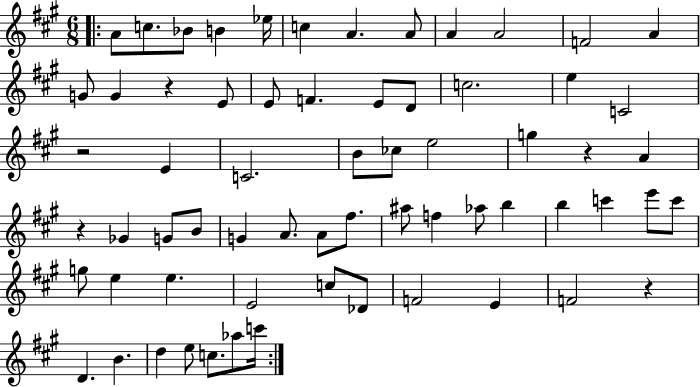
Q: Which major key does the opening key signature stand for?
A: A major